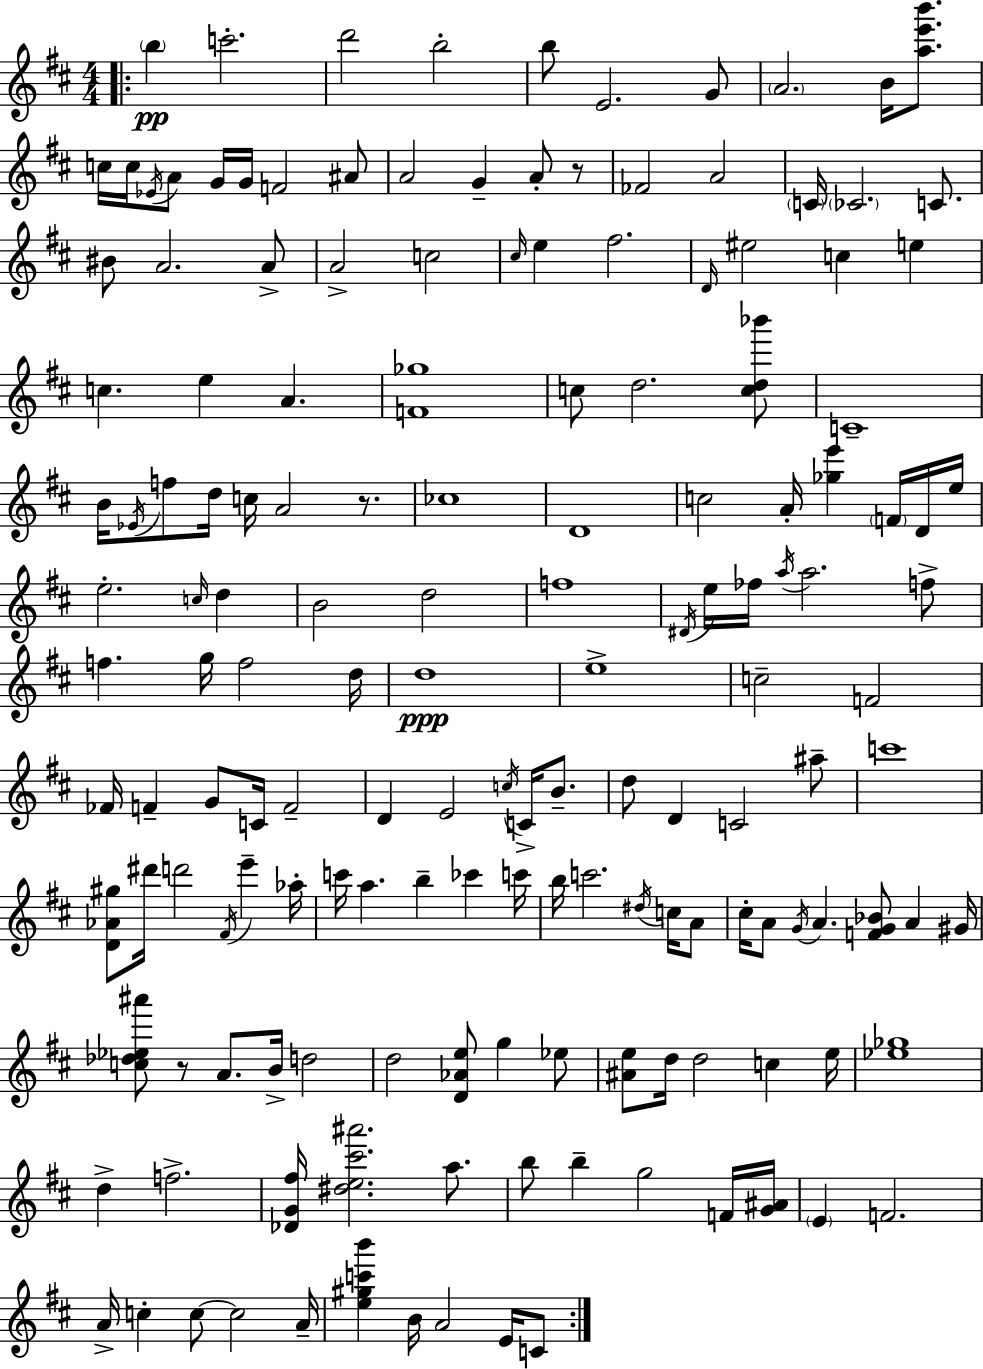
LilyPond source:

{
  \clef treble
  \numericTimeSignature
  \time 4/4
  \key d \major
  \repeat volta 2 { \bar ".|:" \parenthesize b''4\pp c'''2.-. | d'''2 b''2-. | b''8 e'2. g'8 | \parenthesize a'2. b'16 <a'' e''' b'''>8. | \break c''16 c''16 \acciaccatura { ees'16 } a'8 g'16 g'16 f'2 ais'8 | a'2 g'4-- a'8-. r8 | fes'2 a'2 | \parenthesize c'16 \parenthesize ces'2. c'8. | \break bis'8 a'2. a'8-> | a'2-> c''2 | \grace { cis''16 } e''4 fis''2. | \grace { d'16 } eis''2 c''4 e''4 | \break c''4. e''4 a'4. | <f' ges''>1 | c''8 d''2. <c'' d'' bes'''>8 | c'1-- | \break b'16 \acciaccatura { ees'16 } f''8 d''16 c''16 a'2 r8. | ces''1 | d'1 | c''2 a'16-. <ges'' e'''>4 \parenthesize f'16 d'16 e''16 | \break e''2.-. \grace { c''16 } d''4 | b'2 d''2 | f''1 | \acciaccatura { dis'16 } e''16 fes''16 \acciaccatura { a''16 } a''2. f''8-> | \break f''4. g''16 f''2 d''16 | d''1\ppp | e''1-> | c''2-- f'2 | \break fes'16 f'4-- g'8 c'16 f'2-- | d'4 e'2 \acciaccatura { c''16 } c'16-> b'8.-- | d''8 d'4 c'2 ais''8-- | c'''1 | \break <d' aes' gis''>8 dis'''16 d'''2 \acciaccatura { fis'16 } e'''4-- aes''16-. | c'''16 a''4. b''4-- ces'''4 c'''16 | b''16 c'''2. \acciaccatura { dis''16 } c''16 a'8 | cis''16-. a'8 \acciaccatura { g'16 } a'4. <f' g' bes'>8 a'4 gis'16 | \break <c'' des'' ees'' ais'''>8 r8 a'8. b'16-> d''2 | d''2 <d' aes' e''>8 g''4 ees''8 | <ais' e''>8 d''16 d''2 c''4 e''16 | <ees'' ges''>1 | \break d''4-> f''2.-> | <des' g' fis''>16 <dis'' e'' cis''' ais'''>2. a''8. | b''8 b''4-- g''2 f'16 <g' ais'>16 | \parenthesize e'4 f'2. | \break a'16-> c''4-. c''8~ c''2 a'16-- | <e'' gis'' c''' b'''>4 b'16 a'2 e'16 c'8 | }
}